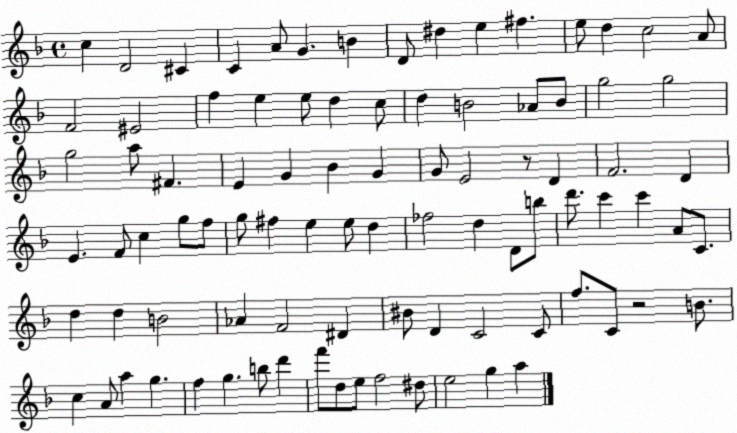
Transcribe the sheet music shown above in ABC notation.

X:1
T:
M:C
L:1/8
K:F
c2 D4 ^C2 | C2 A G3 =B2 | D ^d2 e2 ^f3 | e d2 c4 A |
F4 ^E4 | f2 e2 e d2 c | d2 =B4 _A =B | g4 g4 |
g4 a ^F3 | E2 G2 B2 G2 | G E4 z D2 | F6 D2 |
E3 F c2 g f | g ^f2 e2 e d2 | _f4 d2 D =b | d'3/2 c'2 c'2 A C3/2 |
d2 d2 =B4 | _A2 F4 ^D2 | ^B D2 C4 C | f3/2 C z4 =B3/2 |
c2 A a2 g3 | f2 g3 =b d'2 | f' d e f4 ^d | e4 g2 a2 |]